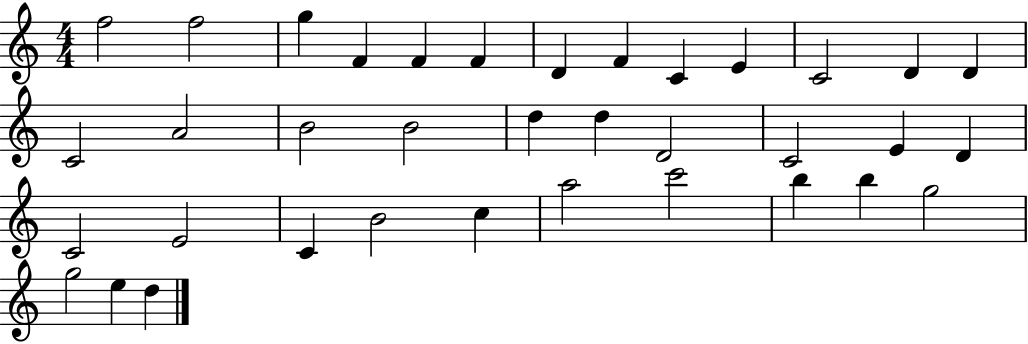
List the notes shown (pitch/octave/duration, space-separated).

F5/h F5/h G5/q F4/q F4/q F4/q D4/q F4/q C4/q E4/q C4/h D4/q D4/q C4/h A4/h B4/h B4/h D5/q D5/q D4/h C4/h E4/q D4/q C4/h E4/h C4/q B4/h C5/q A5/h C6/h B5/q B5/q G5/h G5/h E5/q D5/q